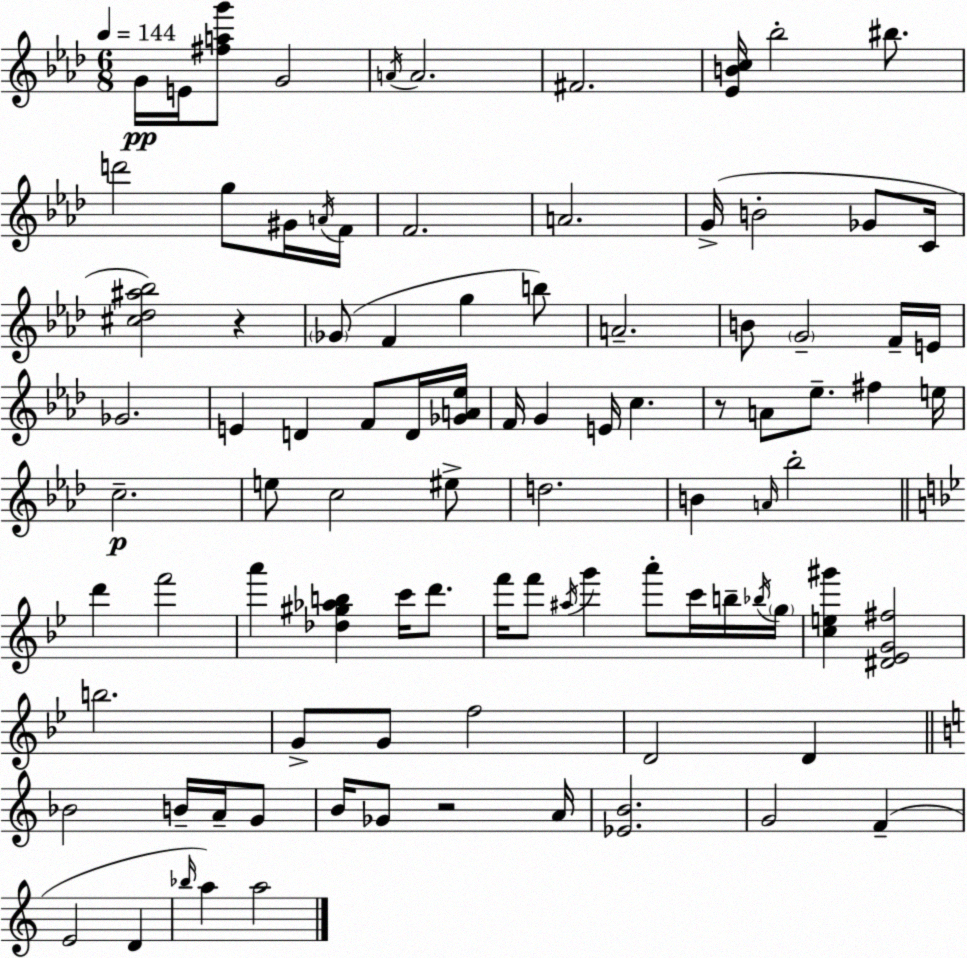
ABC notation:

X:1
T:
M:6/8
L:1/8
Q:1/4=144
K:Fm
!pp!G/2 =E/2 [^f=ag'] G4 | {/=A/2} =A6 | ^F6 | [E=Bc]/2 ._b4 ^b3/2 |
=d'4 g ^G/2 {/=A/2} F/2 | F6 | =A6 | (!accent!G/2 .=B4 _G C/2 |
[^cd^ab]4) z2 | (_G F2 =g2 =b) | !tenuto!=A6 | =B !tenuto!G4 !tenuto!F/2 =E/2 |
_G6 | =E2 =D2 F =D/2 [_G=A_e]/2 | F/2 G2 =E/2 c3 | z =A !tenuto!e3/2 ^f2 =e/2 |
!p!!tenuto!c6 | =e c4 !accent!^e | =d6 | =B2 {=A/2} ._b4 ||
K:Bb
d'2 f'4 | a'2 [_d^g_a=b]2 c'/2 =d'3/2 | f'/2 f' {/^a/2} g'2 .=a' c'/2 !tenuto!=b/2 {/_b/2} g/2 | [c=e^g']2 [^D_E=G^f]4 |
=b6 | !accent!G G f4 | D4 D2 ||
K:Am
_B4 !tenuto!=B/2 !tenuto!A/2 G | B/2 _G z4 A/2 | [_EB]6 | G4 (!tenuto!F2 |
E4 D2 | {_b/2} a2) a4 |]